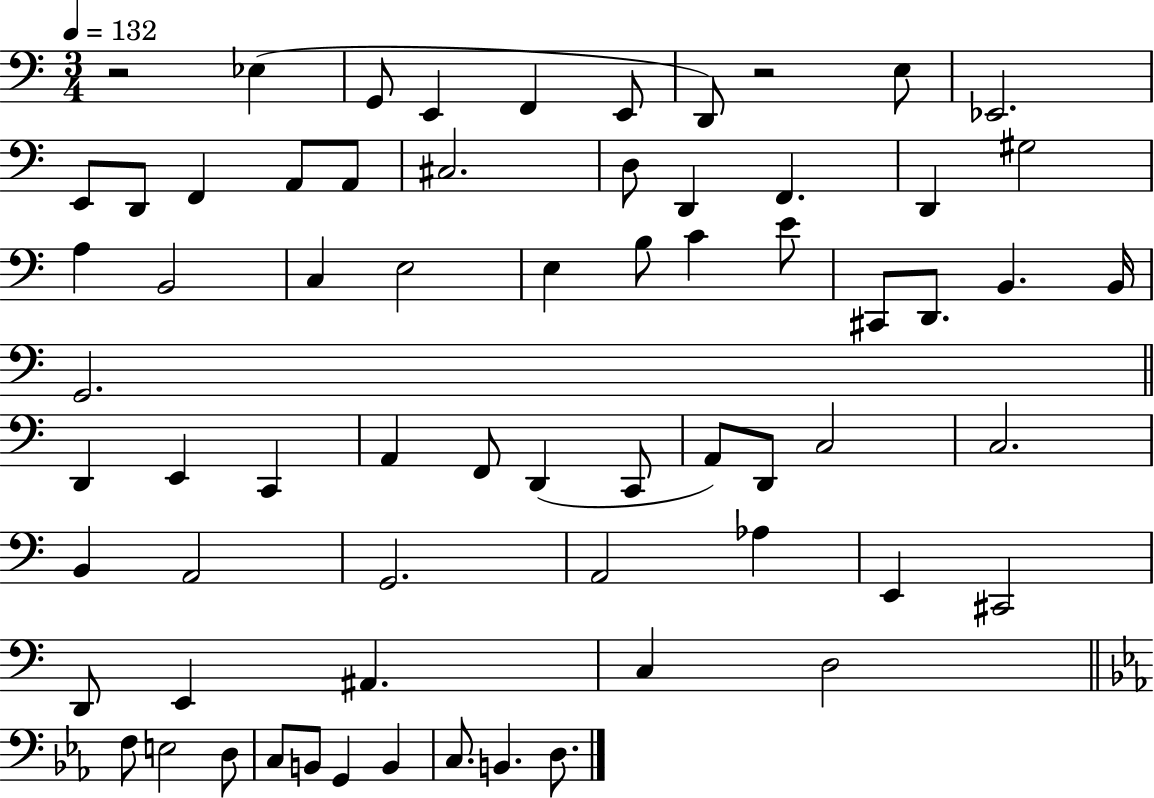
R/h Eb3/q G2/e E2/q F2/q E2/e D2/e R/h E3/e Eb2/h. E2/e D2/e F2/q A2/e A2/e C#3/h. D3/e D2/q F2/q. D2/q G#3/h A3/q B2/h C3/q E3/h E3/q B3/e C4/q E4/e C#2/e D2/e. B2/q. B2/s G2/h. D2/q E2/q C2/q A2/q F2/e D2/q C2/e A2/e D2/e C3/h C3/h. B2/q A2/h G2/h. A2/h Ab3/q E2/q C#2/h D2/e E2/q A#2/q. C3/q D3/h F3/e E3/h D3/e C3/e B2/e G2/q B2/q C3/e. B2/q. D3/e.